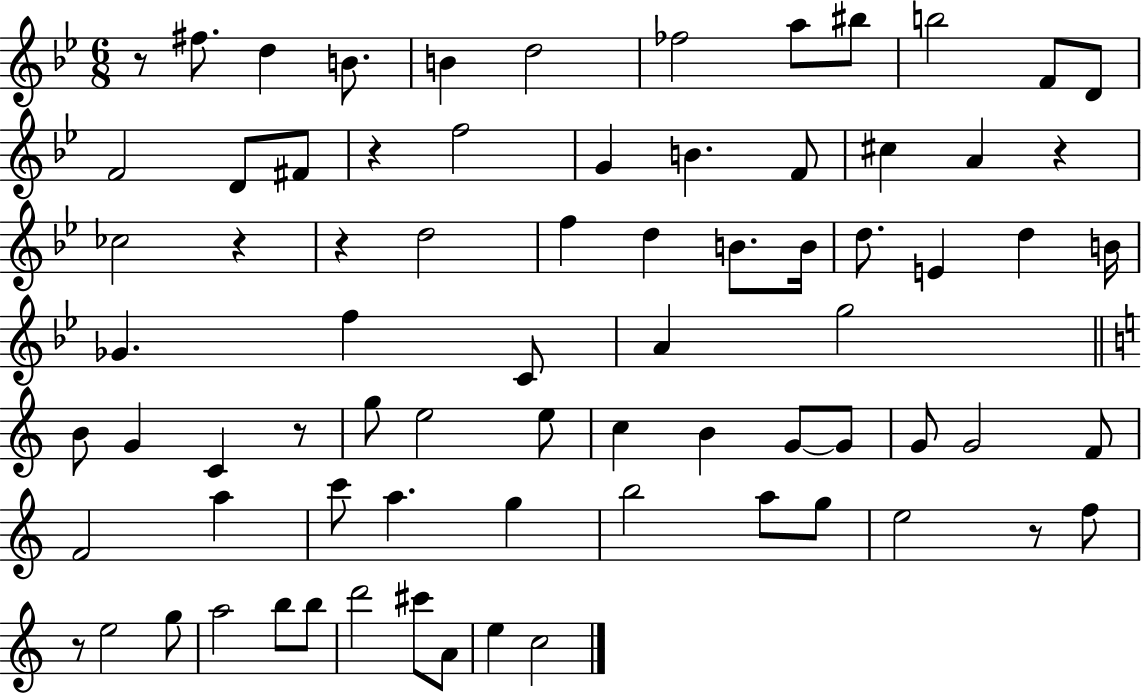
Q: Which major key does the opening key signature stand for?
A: Bb major